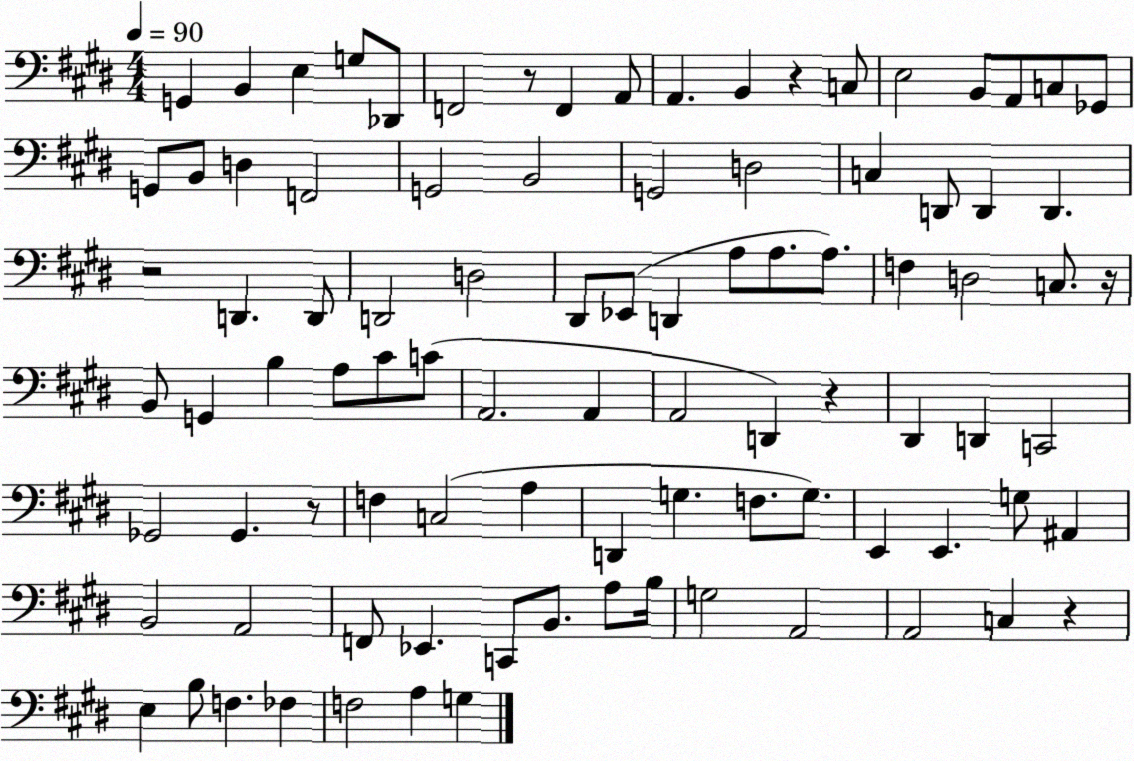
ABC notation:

X:1
T:
M:4/4
L:1/8
Q:1/4=90
K:E clef=bass
=G,,2 B,,2 E,2 =G, _D,, | =F,,4 z =F,,2 A,, | A,,3 B,,2 z2 =C, | E,4 B,, A,, =C, _G,, |
=G,, B,, =D,2 =F,,4 | =G,,4 B,,4 | =G,,4 =D,4 | =C,2 =D,, =D,,2 =D,,3 |
z4 =D,,3 =D,, | =D,,4 =D,4 | D,, (_E,, =D,,2 A, A,3/2 A,3/2) | =F,2 =D,4 =C,3/2 z/2 |
B,, =G,,2 B,2 A, C (=C | A,,6 A,,2 | A,,4 =D,,2) z2 | D,,2 =D,,2 =C,,4 |
_G,,4 _G,,3 z | =F,2 (=C,4 A,2 | =D,,2 =G,3 =F,3/2 =G,3/2) | E,,2 E,,3 =G, ^A,,2 |
B,,4 A,,4 | =F,, _E,,3 =C,, B,,3/2 A, B,/2 | =G,4 A,,4 | A,,4 =C,2 z2 |
E,2 B, =F,3 _F,2 | =F,4 A,2 =G,2 |]